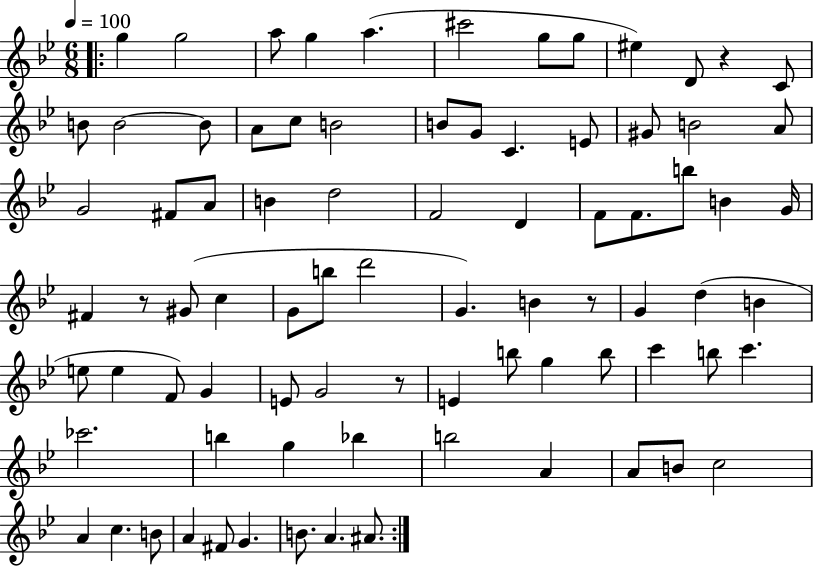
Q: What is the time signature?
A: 6/8